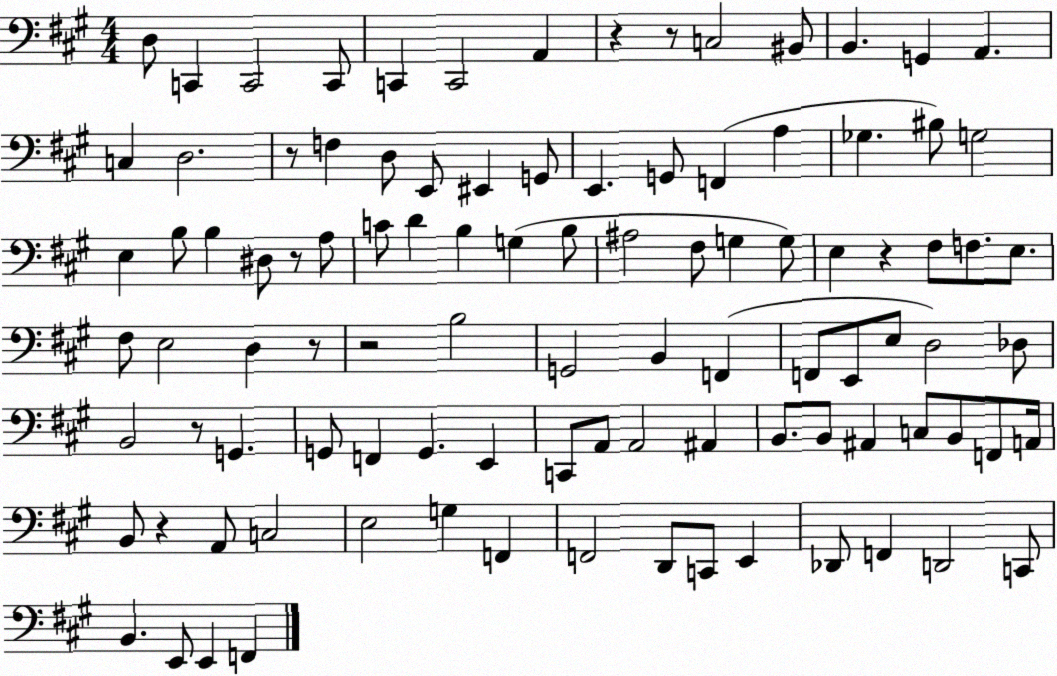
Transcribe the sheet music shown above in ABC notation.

X:1
T:
M:4/4
L:1/8
K:A clef=bass
D, =C,,2 =C,,4 =C,, | =C,,2 =C,,4 A,,2 | z2 z =C,4 ^B,, | B,,3 =G,,2 A,,3 |
=C,2 D,6 | z =F,2 D, E,, ^E,,2 =G,, | E,,3 =G,, (=F,,2 A,2 | _G,3 ^B,) =G,4 |
E,2 B, B,2 ^D, z A, | =C D2 B,2 (=G,2 B, | ^A,4 F, =G,2 =G,) | E,2 z2 F, =F,3/2 E,3/2 |
F, E,4 D,2 z | z4 B,4 | =G,,4 B,,2 (=F,,2 | =F,, E,, E, D,4) _D, |
B,,4 z =G,,3 | =G,, =F,,2 =G,,3 E,,2 | =C,, A,, A,,4 ^A,,2 | B,,3/2 B,, ^A,,2 =C, B,, =F,, =A,,/2 |
B,, z2 A,, =C,4 | E,4 =G,2 =F,,2 | =F,,4 D,, =C,, E,,2 | _D,, =F,,2 =D,,4 =C,, |
B,,3 E,, E,,2 =F,,2 |]